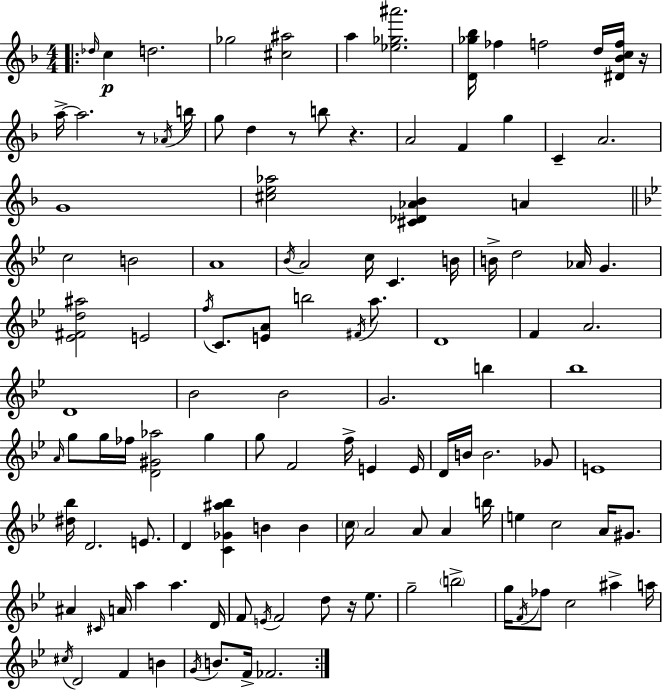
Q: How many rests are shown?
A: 5